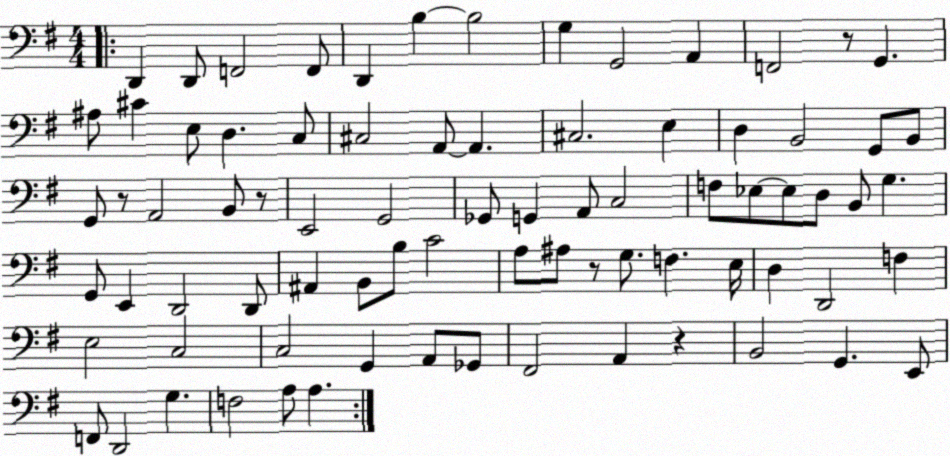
X:1
T:
M:4/4
L:1/8
K:G clef=bass
|: D,,2 D,, =F,,4 =F,, | D,,2 B,2- B,4 | G,2 G,,4 A,,2 | =F,,4 z G,,3 |
^A, ^C2 E, D,3 =C, | ^C,4 A,,- A,,3 | ^C,6 E,2 | D,2 B,,4 G,, B,, |
G,, z A,,4 B,, z | E,,4 G,,4 | _G,, =G,,2 A,, C,4 | =F, _E,- _E, D, B,, G,3 |
G,, E,,2 D,,4 D,, | ^A,,2 B,, B, C4 | A, ^A, z G,3/2 =F,3 E,/2 | D,2 D,,4 =F,2 |
E,4 C,4 | C,4 G,,2 A,, _G,, | F,,4 A,,2 z2 | B,,4 G,,3 E,, |
=F,, D,,4 G,3 | =F,4 A, A,3 :|